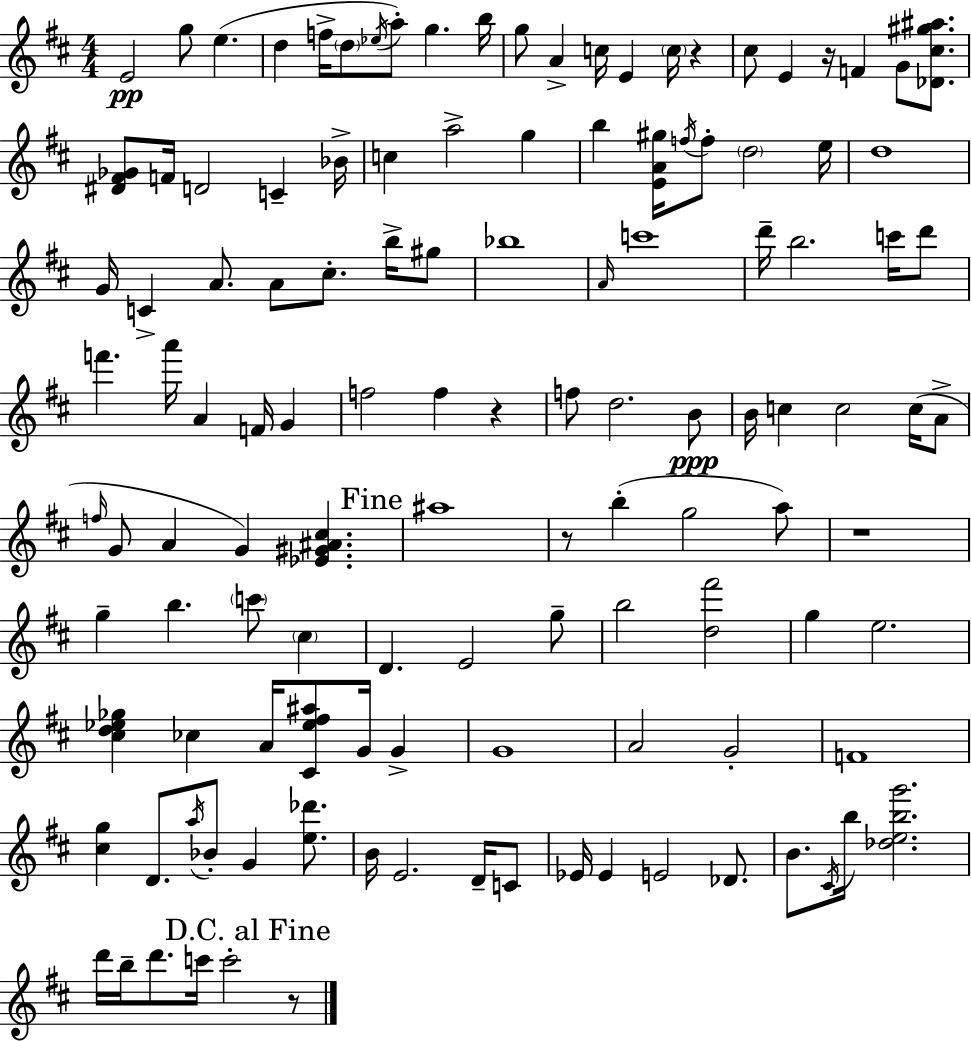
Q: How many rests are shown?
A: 6